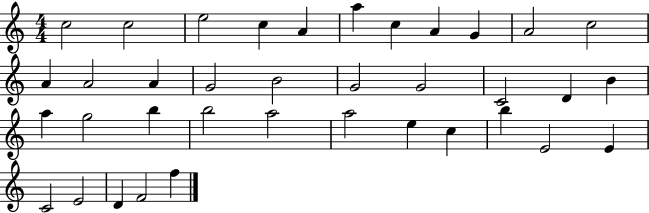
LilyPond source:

{
  \clef treble
  \numericTimeSignature
  \time 4/4
  \key c \major
  c''2 c''2 | e''2 c''4 a'4 | a''4 c''4 a'4 g'4 | a'2 c''2 | \break a'4 a'2 a'4 | g'2 b'2 | g'2 g'2 | c'2 d'4 b'4 | \break a''4 g''2 b''4 | b''2 a''2 | a''2 e''4 c''4 | b''4 e'2 e'4 | \break c'2 e'2 | d'4 f'2 f''4 | \bar "|."
}